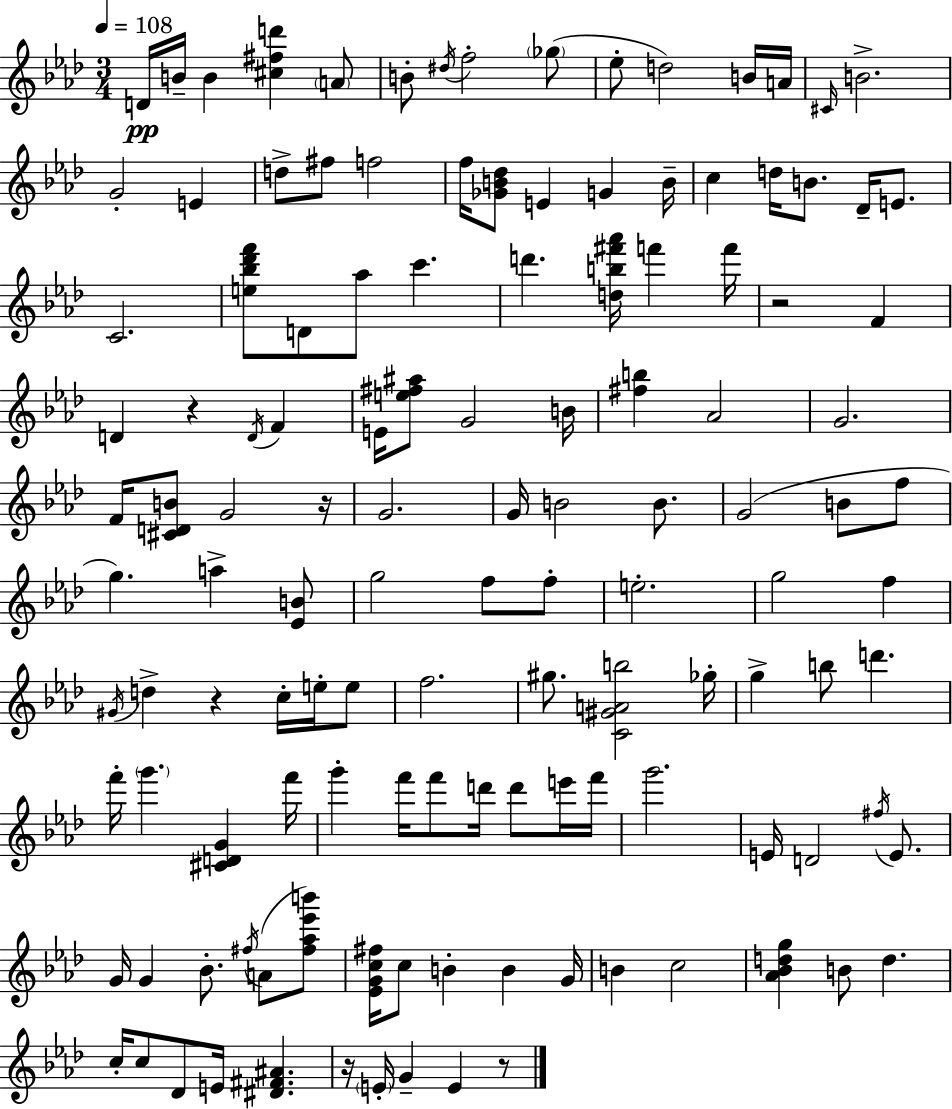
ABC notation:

X:1
T:
M:3/4
L:1/8
Q:1/4=108
K:Fm
!pp!=D/2 !tenuto!=B/2 =B2 [^c^f=d']2 =A | .=B {/^d/2} .f4 (_g | .e =d4) =B/2 =A/2 | {^C/2} !accent!=B6 |
.G4 =E2 | !accent!=d ^f =f4 | f/2 [_G=Bd] =E2 =G2 !tenuto!=B/2 | c2 =d/2 =B3/2 !tenuto!_D/2 =E3/2 |
C6 | [=ebd'f'] =D a c'3 | =d'3 [=d=b^f'a']/2 =f'2 =f'/2 | z4 F2 |
=D2 z2 {/=D/2} F2 | =E/2 [=e^f^a] G4 =B/2 | [^f=b]2 A4 | G6 |
F/2 [^C=D=B] G4 z/2 | G6 | G/2 =B4 =B3/2 | (G4 =B f |
g3) !accent!=a2 [E=B] | g4 f .f | .=e6 | g4 f2 |
{/^G/2} !accent!=d2 z2 .c/2 .=e/2 =e | f6 | ^g3/2 [C^G=A=b]4 ._g/2 | !accent!g2 =b =d'3 |
.f'/2 g'3 [^C=DG]2 f'/2 | .g'2 f'/2 f' =d'/2 =d' =e'/2 f'/2 | g'6 | =E/2 =D4 {/^f/2} =E3/2 |
G/2 G2 .B3/2 {/^f/2} (=A [^f_ae'=b']) | [EGc^f]/2 c .=B2 =B2 G/2 | =B2 c4 | [AB=dg]2 =B =d3 |
.c/2 c D =E/2 [^D^F^A]3 | z/2 .=E/2 !tenuto!G2 =E2 z |]